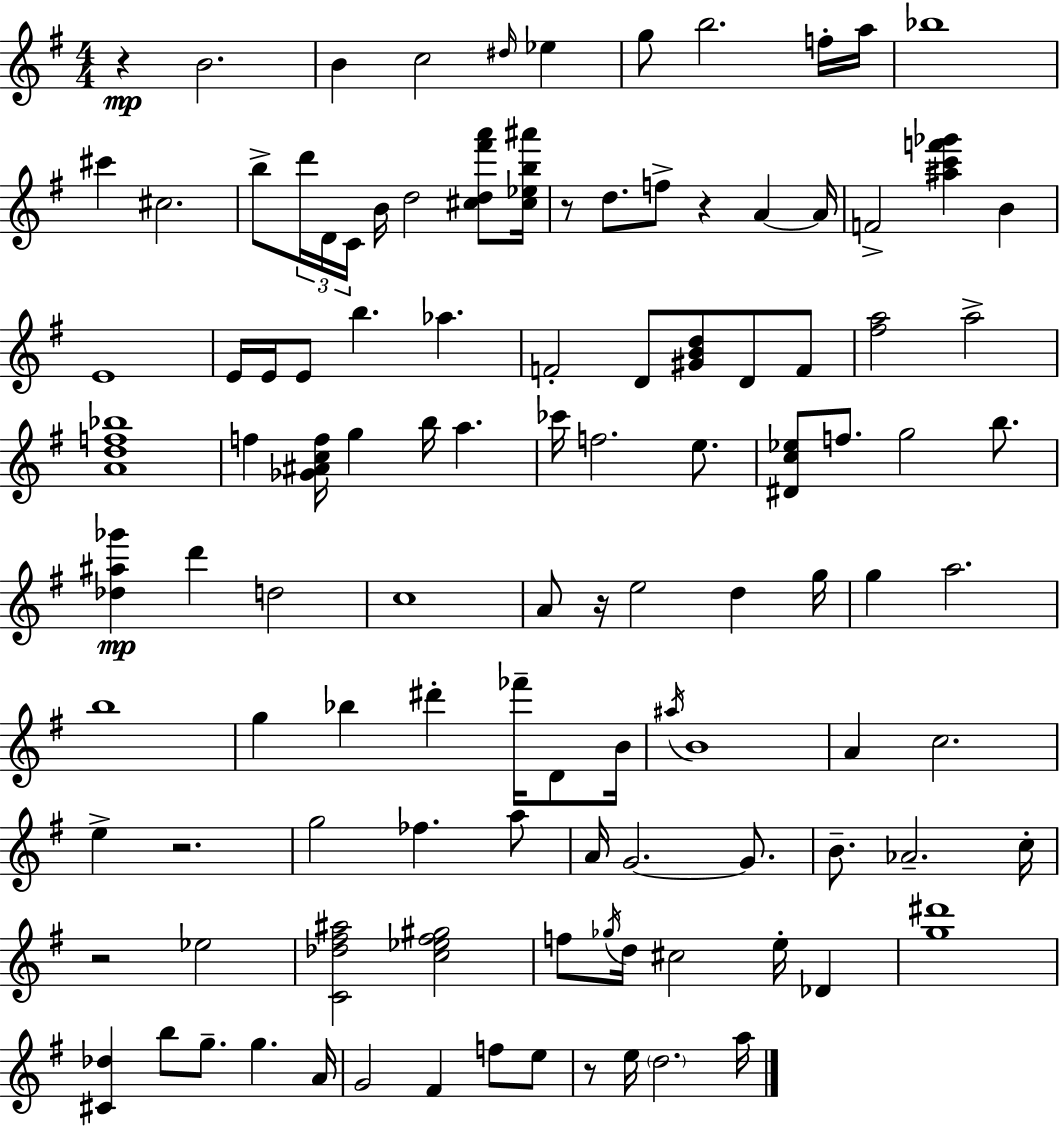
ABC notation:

X:1
T:
M:4/4
L:1/8
K:G
!mp!z2 B6 | B2 c4 {^d/2} _e2 | g b6 .=f/2 a/2 | _b8 |
^c'2 ^c6 | !accent!b (3d'/2 D/2 C/2 B/2 d4 [^cdf'a'] [^c_eb^a']/2 | z d3/2 !accent!=f z2 A2- A/2 | !accent!=F4 [^ac'=f'_g']2 B2 |
E8 | E/2 E/2 E b3 _a3 | .=F4 D [^GBd] D =F | [fa]4 !accent!a4 |
[Ad=f_b]8 | =f2 [_G^Ac=f]/2 =g2 b/2 =a3 | _c'/2 =f6 e3/2 | [^Dc_e] =f3/2 g4 b3/2 |
!mp![_d^a_g']2 =d'2 =d4 | c8 | A z/2 e4 d2 g/2 | g2 a6 |
b8 | g2 _b2 .^d'2 !tenuto!_f'/2 =D =B/2 | {/^a/2} B8 | A2 c6 |
!accent!e2 z6 | g4 _f3 a | A/2 G6- G3/2 | !tenuto!B3/2 !tenuto!_A6 .c/2 |
z4 _e4 | [C_df^a]4 [c_ef^g]4 | =f {/_g/2} d/2 ^c4 .e/2 _D2 | [g^d']8 |
[^C_d]2 b !tenuto!g3/2 g3 A/2 | G4 F2 =f e | z e/2 d6 a/2 |]